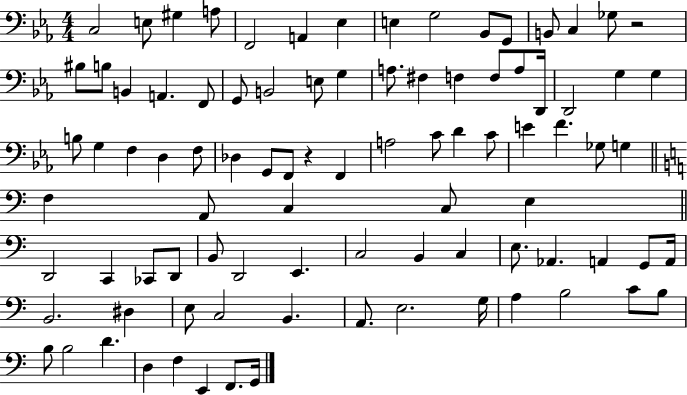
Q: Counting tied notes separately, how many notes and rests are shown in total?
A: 91